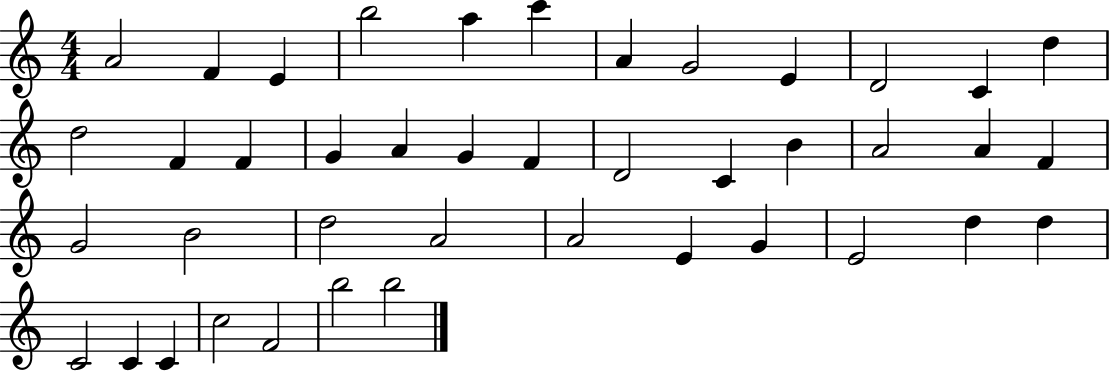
{
  \clef treble
  \numericTimeSignature
  \time 4/4
  \key c \major
  a'2 f'4 e'4 | b''2 a''4 c'''4 | a'4 g'2 e'4 | d'2 c'4 d''4 | \break d''2 f'4 f'4 | g'4 a'4 g'4 f'4 | d'2 c'4 b'4 | a'2 a'4 f'4 | \break g'2 b'2 | d''2 a'2 | a'2 e'4 g'4 | e'2 d''4 d''4 | \break c'2 c'4 c'4 | c''2 f'2 | b''2 b''2 | \bar "|."
}